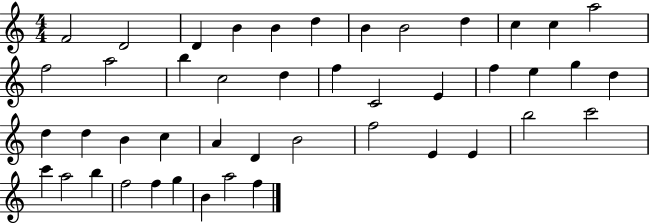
X:1
T:
M:4/4
L:1/8
K:C
F4 D4 | D2 B2 B2 d2 | B2 B4 d2 | c2 c2 a4 |
f4 a4 | b2 c4 d2 | f2 C4 E2 | f2 e2 g2 d2 |
d2 d2 B2 c2 | A2 D2 B4 | f4 E2 E2 | b4 c'4 |
c'2 a4 b2 | f4 f2 g2 | B2 a4 f2 |]